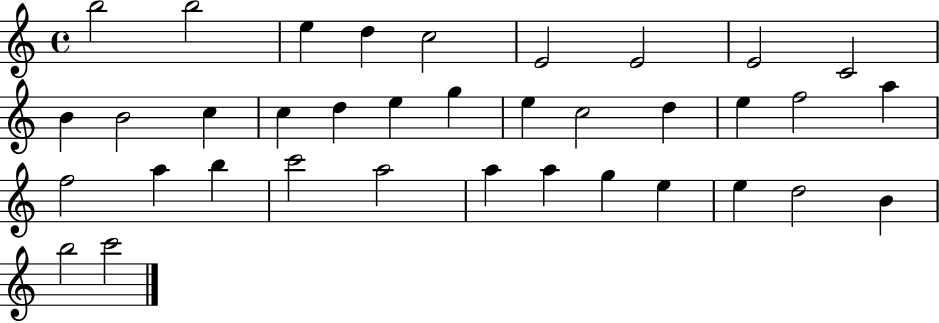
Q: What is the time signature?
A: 4/4